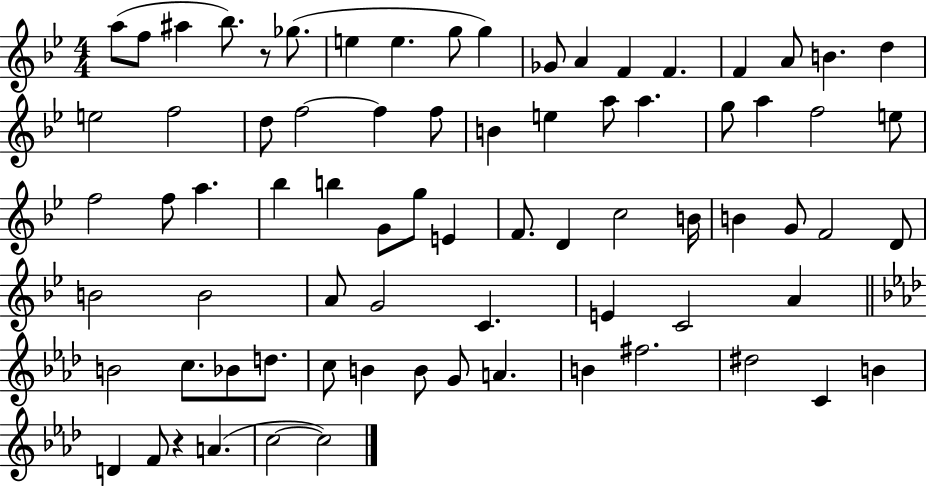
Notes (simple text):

A5/e F5/e A#5/q Bb5/e. R/e Gb5/e. E5/q E5/q. G5/e G5/q Gb4/e A4/q F4/q F4/q. F4/q A4/e B4/q. D5/q E5/h F5/h D5/e F5/h F5/q F5/e B4/q E5/q A5/e A5/q. G5/e A5/q F5/h E5/e F5/h F5/e A5/q. Bb5/q B5/q G4/e G5/e E4/q F4/e. D4/q C5/h B4/s B4/q G4/e F4/h D4/e B4/h B4/h A4/e G4/h C4/q. E4/q C4/h A4/q B4/h C5/e. Bb4/e D5/e. C5/e B4/q B4/e G4/e A4/q. B4/q F#5/h. D#5/h C4/q B4/q D4/q F4/e R/q A4/q. C5/h C5/h